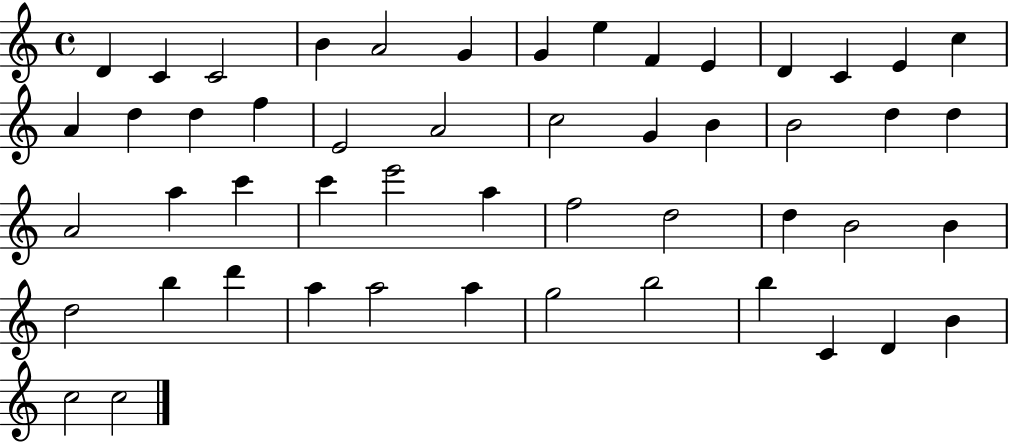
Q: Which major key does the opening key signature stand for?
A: C major